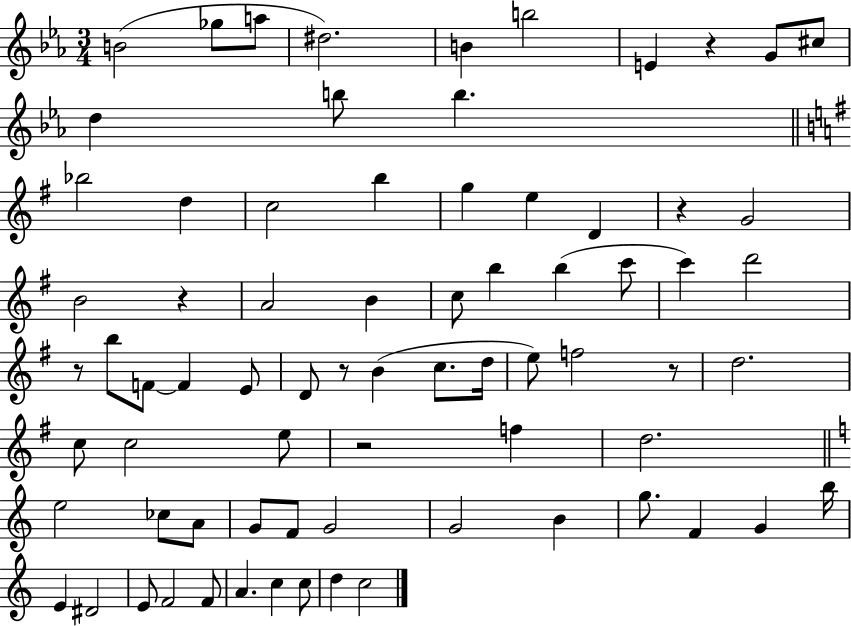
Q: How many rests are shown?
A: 7